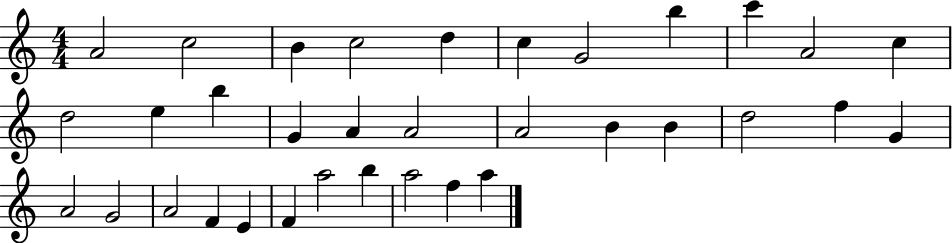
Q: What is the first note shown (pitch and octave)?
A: A4